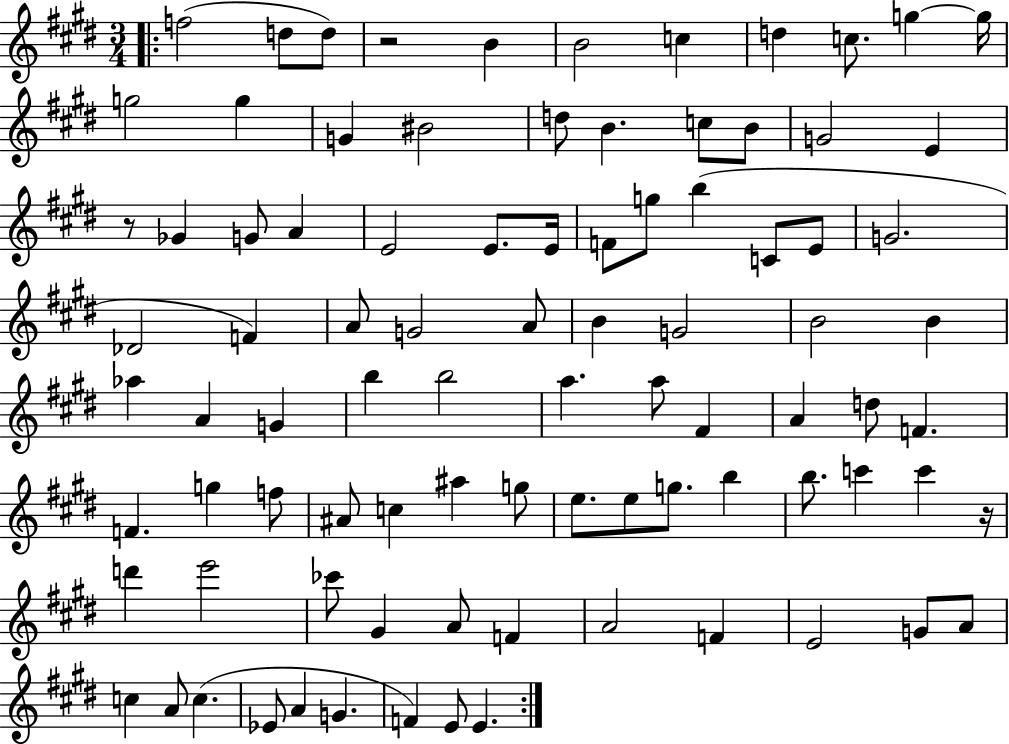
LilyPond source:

{
  \clef treble
  \numericTimeSignature
  \time 3/4
  \key e \major
  \repeat volta 2 { \bar ".|:" f''2( d''8 d''8) | r2 b'4 | b'2 c''4 | d''4 c''8. g''4~ g''16 | \break g''2 g''4 | g'4 bis'2 | d''8 b'4. c''8 b'8 | g'2 e'4 | \break r8 ges'4 g'8 a'4 | e'2 e'8. e'16 | f'8 g''8 b''4( c'8 e'8 | g'2. | \break des'2 f'4) | a'8 g'2 a'8 | b'4 g'2 | b'2 b'4 | \break aes''4 a'4 g'4 | b''4 b''2 | a''4. a''8 fis'4 | a'4 d''8 f'4. | \break f'4. g''4 f''8 | ais'8 c''4 ais''4 g''8 | e''8. e''8 g''8. b''4 | b''8. c'''4 c'''4 r16 | \break d'''4 e'''2 | ces'''8 gis'4 a'8 f'4 | a'2 f'4 | e'2 g'8 a'8 | \break c''4 a'8 c''4.( | ees'8 a'4 g'4. | f'4) e'8 e'4. | }
}